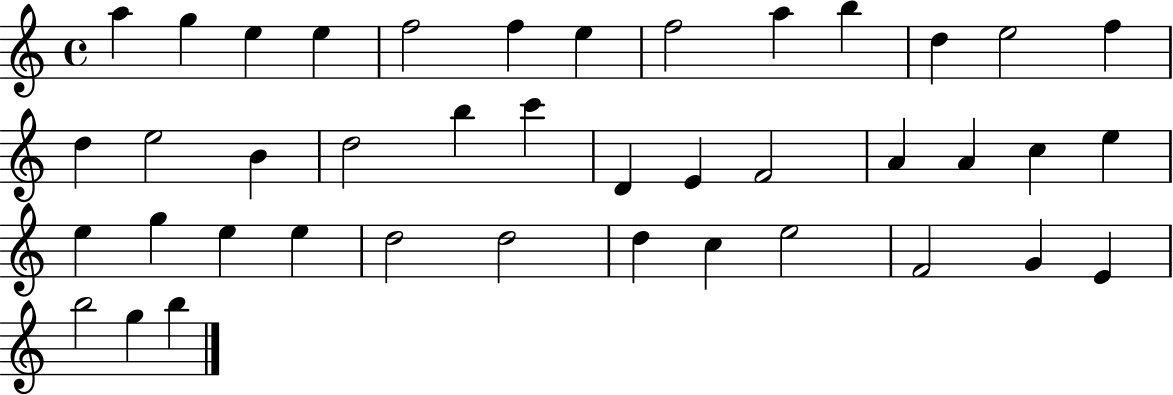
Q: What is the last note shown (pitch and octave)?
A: B5